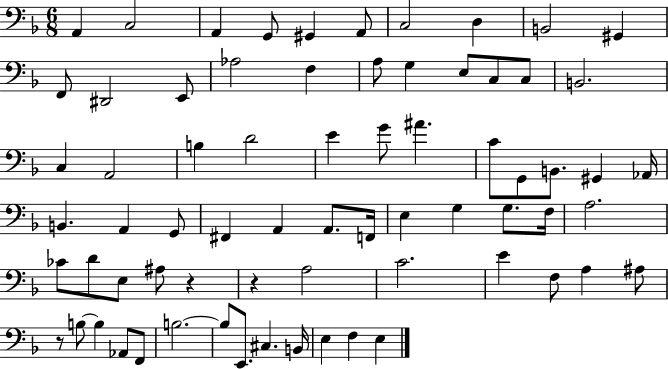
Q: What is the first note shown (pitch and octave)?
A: A2